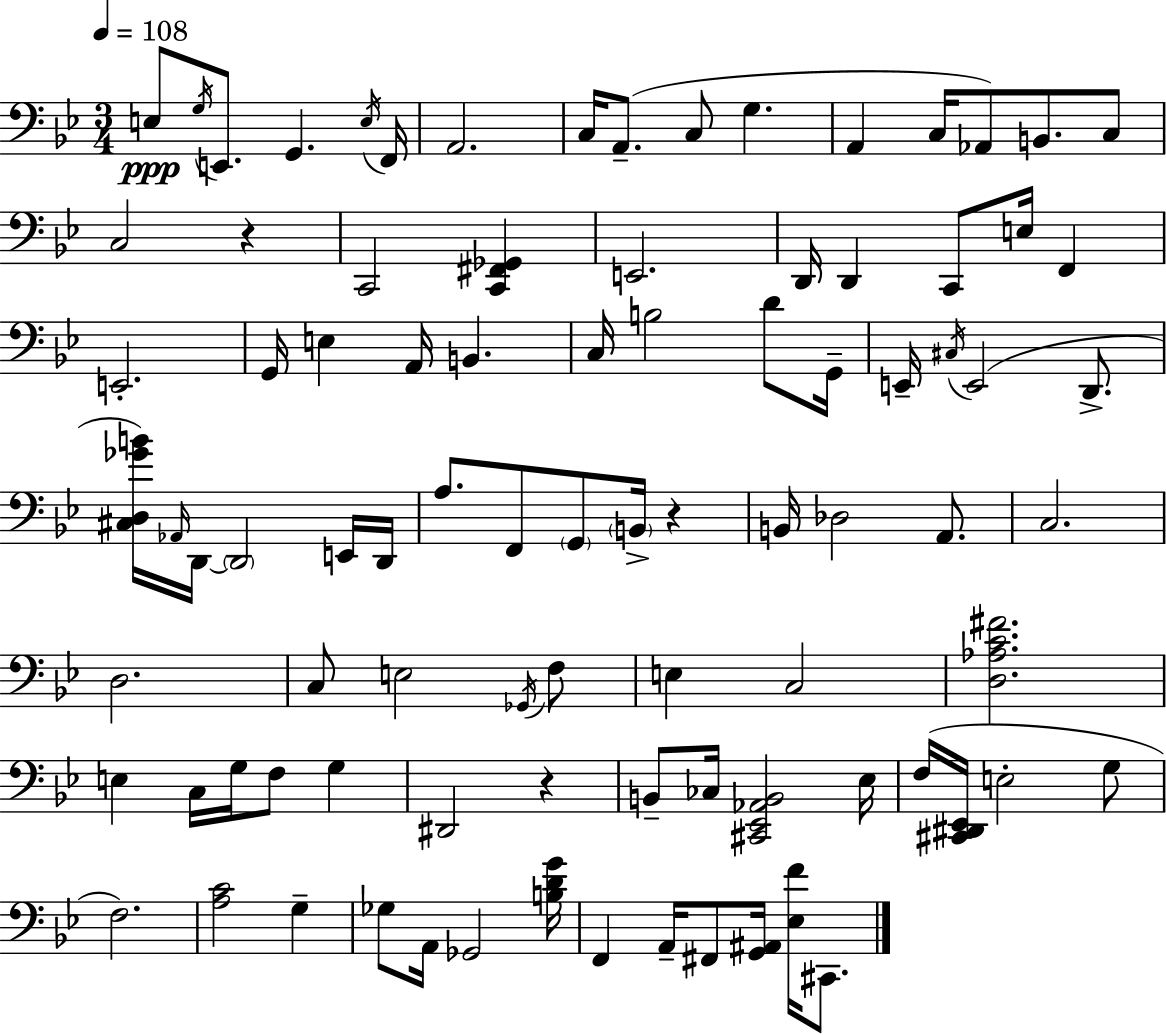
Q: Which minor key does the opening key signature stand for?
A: G minor